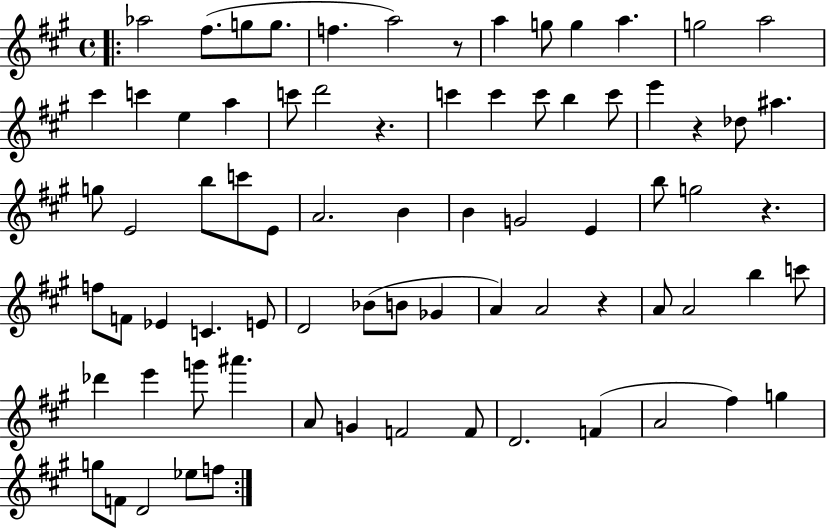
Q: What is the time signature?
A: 4/4